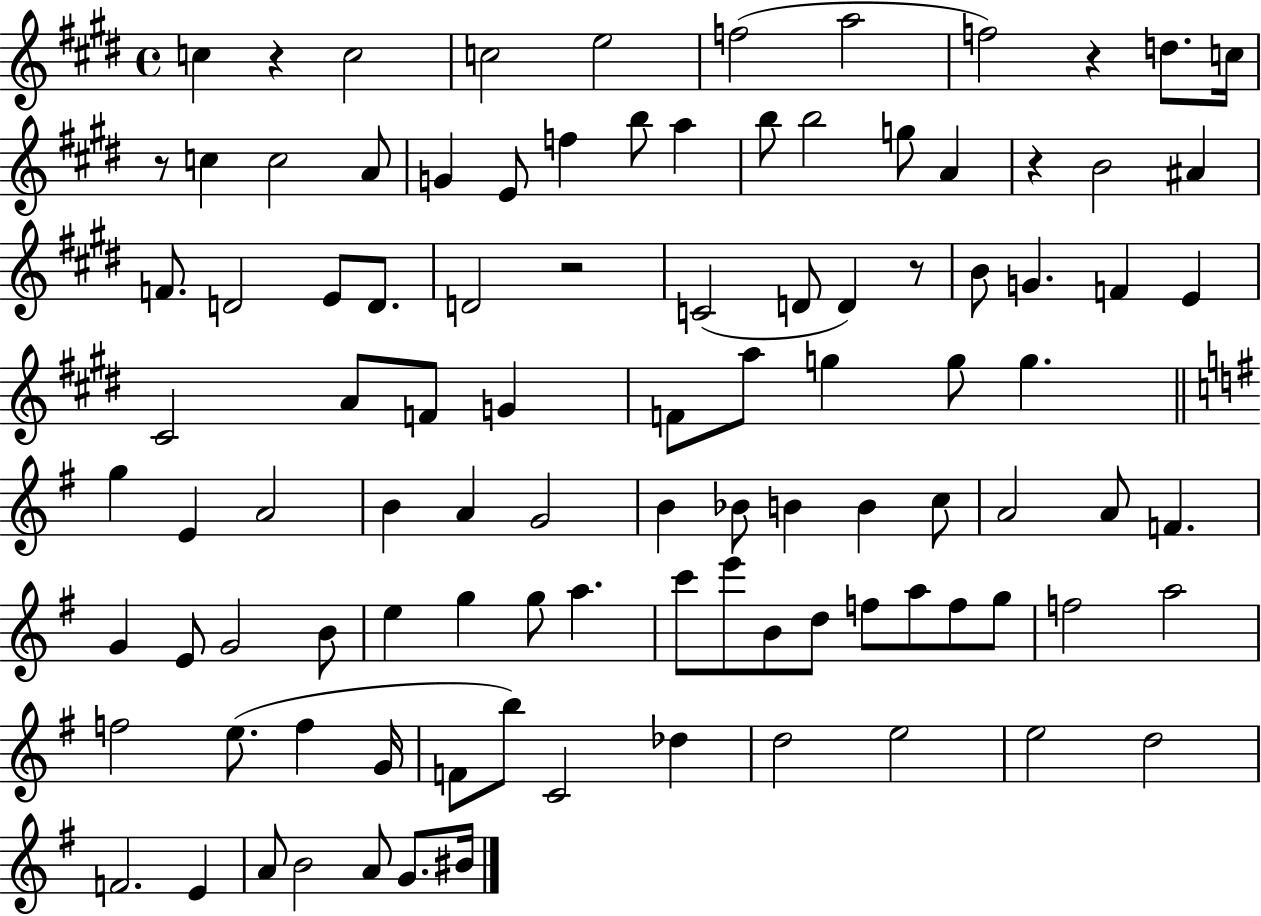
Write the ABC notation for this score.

X:1
T:
M:C
L:1/8
K:E
=c2 z2 =c4 | =c4 e4 | (=f4 a4 | =f4) z2 =d3/2 =c/2 |
z =c2 =c4 A | =G2 E =f2 b a2 | b b4 =g A2 | z2 B4 ^A2 |
=F3/2 =D4 E =D3/2 | =D4 z4 | (=C4 =D =D2) z | B =G3 =F2 E2 |
C4 A =F =G2 | =F a =g2 =g =g3 ||
K:G
g2 E2 A4 | B2 A2 G4 | B2 _B =B2 =B2 c | A4 A =F3 |
G2 E G4 B | e2 g2 g a3 | c' e' B d =f a =f g | =f4 a4 |
=f4 (e3/2 =f2 G/2 | =F b) C4 _d2 | d4 e4 | e4 d4 |
=F6 E2 | A B4 A G3/2 ^B/2 |]